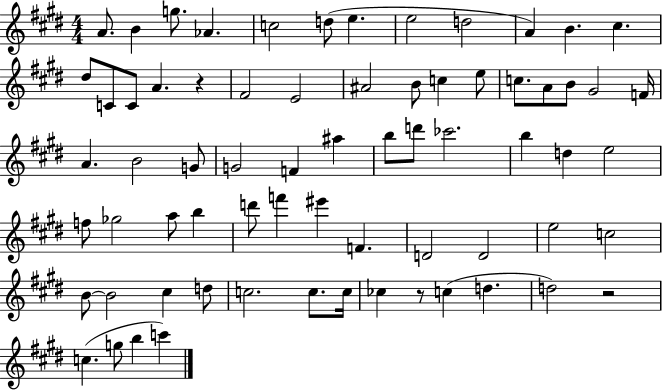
A4/e. B4/q G5/e. Ab4/q. C5/h D5/e E5/q. E5/h D5/h A4/q B4/q. C#5/q. D#5/e C4/e C4/e A4/q. R/q F#4/h E4/h A#4/h B4/e C5/q E5/e C5/e. A4/e B4/e G#4/h F4/s A4/q. B4/h G4/e G4/h F4/q A#5/q B5/e D6/e Cb6/h. B5/q D5/q E5/h F5/e Gb5/h A5/e B5/q D6/e F6/q E#6/q F4/q. D4/h D4/h E5/h C5/h B4/e B4/h C#5/q D5/e C5/h. C5/e. C5/s Cb5/q R/e C5/q D5/q. D5/h R/h C5/q. G5/e B5/q C6/q